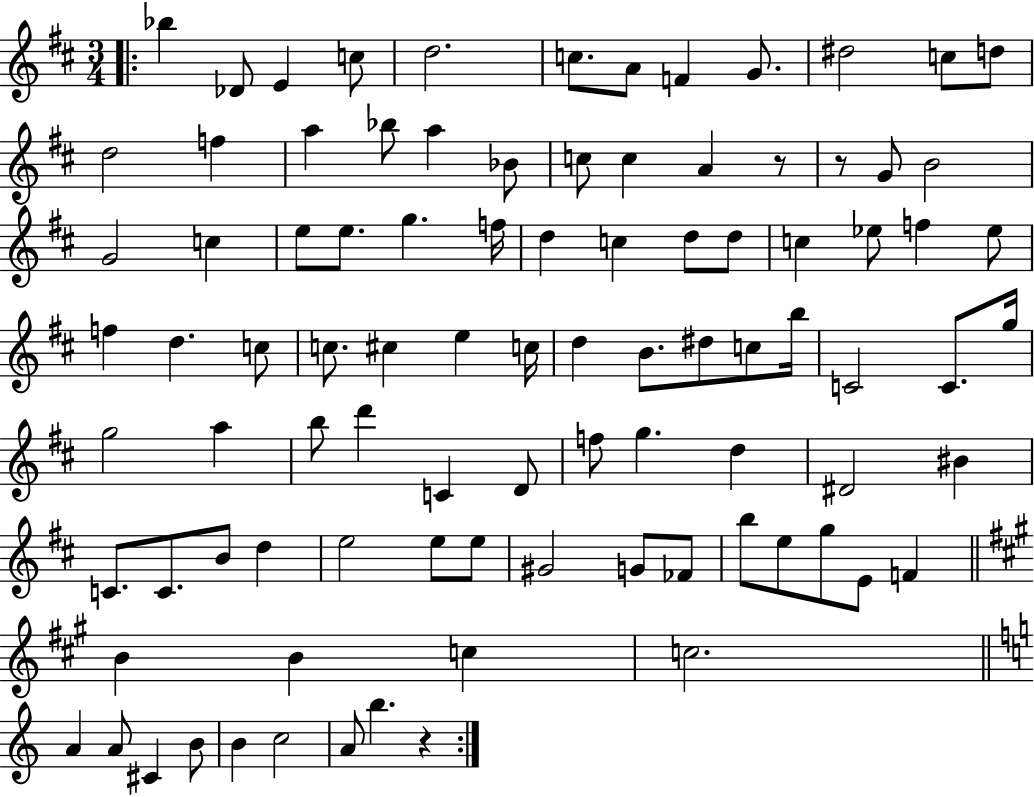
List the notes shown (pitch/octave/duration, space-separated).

Bb5/q Db4/e E4/q C5/e D5/h. C5/e. A4/e F4/q G4/e. D#5/h C5/e D5/e D5/h F5/q A5/q Bb5/e A5/q Bb4/e C5/e C5/q A4/q R/e R/e G4/e B4/h G4/h C5/q E5/e E5/e. G5/q. F5/s D5/q C5/q D5/e D5/e C5/q Eb5/e F5/q Eb5/e F5/q D5/q. C5/e C5/e. C#5/q E5/q C5/s D5/q B4/e. D#5/e C5/e B5/s C4/h C4/e. G5/s G5/h A5/q B5/e D6/q C4/q D4/e F5/e G5/q. D5/q D#4/h B#4/q C4/e. C4/e. B4/e D5/q E5/h E5/e E5/e G#4/h G4/e Fb4/e B5/e E5/e G5/e E4/e F4/q B4/q B4/q C5/q C5/h. A4/q A4/e C#4/q B4/e B4/q C5/h A4/e B5/q. R/q